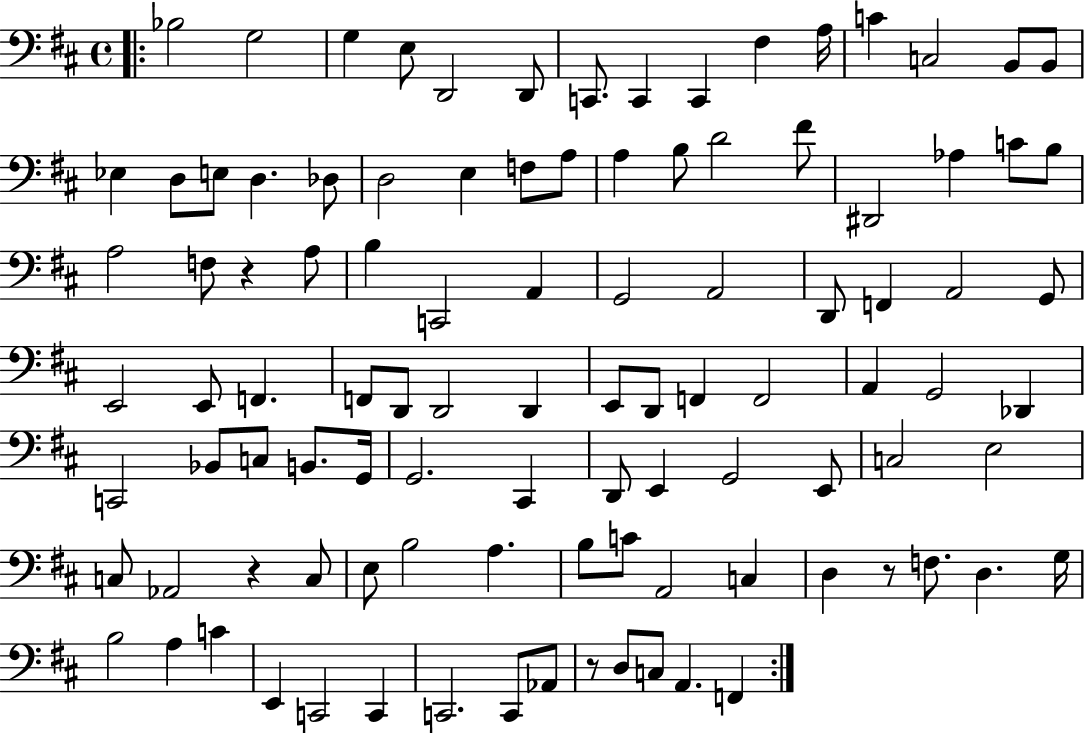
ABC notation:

X:1
T:
M:C
L:1/8
K:D clef=bass
|: _B,4 G,4 | G,2 E, D,,4 D,, | =C,,3/2 =C,,2 =C,,2 F,2 A,/2 | =C2 =C,4 B,, B,, |
_E,2 D, =E, D,3 _D, | D,4 E,2 =F, A, | A,2 B, D4 F | ^D,,4 _A,2 =C B, |
A,4 =F, z2 A, | B,2 =C,,4 A,,2 | G,,4 A,,4 | D,, =F,,2 A,,4 G,, |
E,,4 E,, =F,,3 | =F,, D,, D,,4 D,,2 | E,, D,, =F,,2 =F,,4 | A,,2 G,,4 _D,,2 |
=C,,4 _B,, =C, =B,,3/2 G,,/2 | G,,6 C,,2 | D,, E,,2 G,,4 E,, | =C,4 E,4 |
=C, _A,,4 z2 =C, | E, B,4 A,3 | B, =C A,,4 =C,2 | D,2 z =F,3/2 D,3 G,/2 |
B,4 A,2 =C2 | E,,2 =C,,4 =C,,2 | =C,,6 =C,, _A,, | z D, =C, A,,3 =F,,2 :|